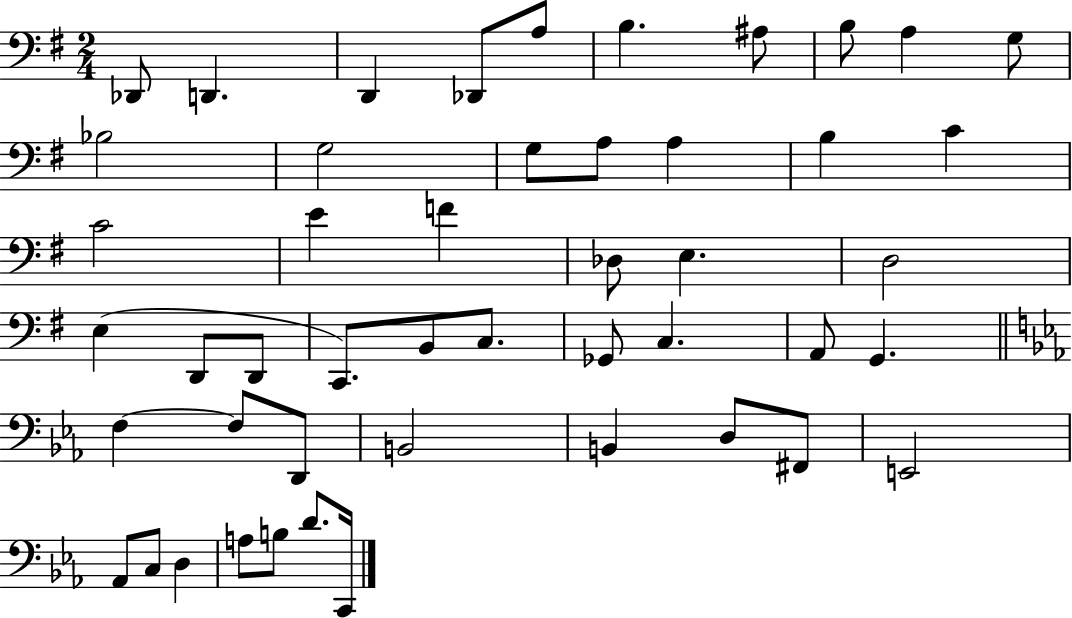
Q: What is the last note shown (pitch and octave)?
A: C2